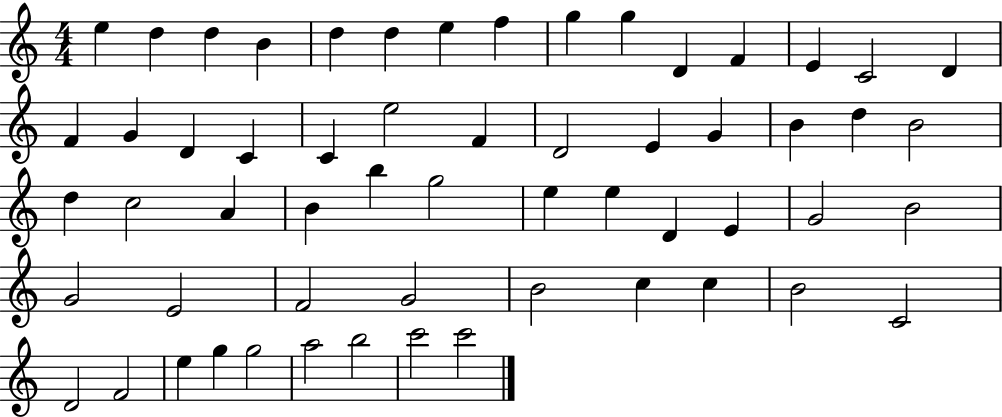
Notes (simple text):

E5/q D5/q D5/q B4/q D5/q D5/q E5/q F5/q G5/q G5/q D4/q F4/q E4/q C4/h D4/q F4/q G4/q D4/q C4/q C4/q E5/h F4/q D4/h E4/q G4/q B4/q D5/q B4/h D5/q C5/h A4/q B4/q B5/q G5/h E5/q E5/q D4/q E4/q G4/h B4/h G4/h E4/h F4/h G4/h B4/h C5/q C5/q B4/h C4/h D4/h F4/h E5/q G5/q G5/h A5/h B5/h C6/h C6/h